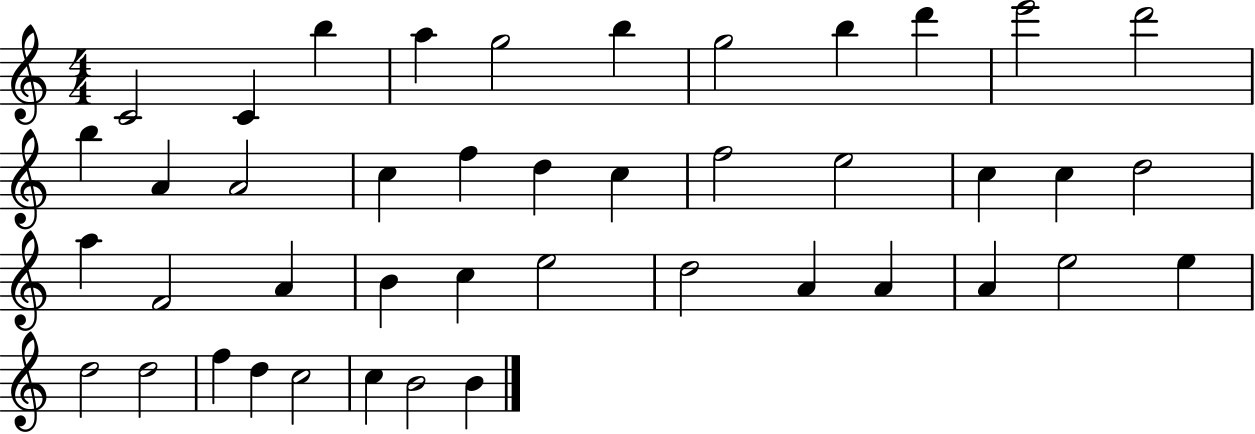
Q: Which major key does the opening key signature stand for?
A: C major